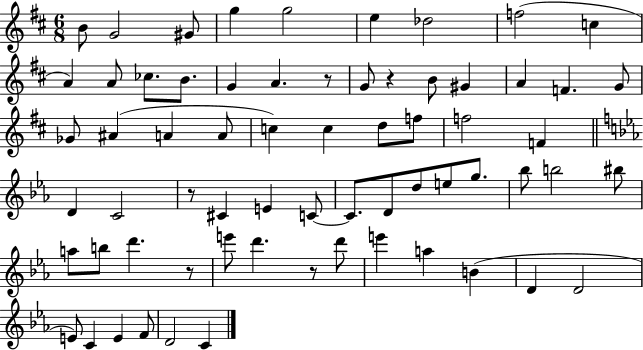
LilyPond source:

{
  \clef treble
  \numericTimeSignature
  \time 6/8
  \key d \major
  b'8 g'2 gis'8 | g''4 g''2 | e''4 des''2 | f''2( c''4 | \break a'4) a'8 ces''8. b'8. | g'4 a'4. r8 | g'8 r4 b'8 gis'4 | a'4 f'4. g'8 | \break ges'8 ais'4( a'4 a'8 | c''4) c''4 d''8 f''8 | f''2 f'4 | \bar "||" \break \key ees \major d'4 c'2 | r8 cis'4 e'4 c'8~ | c'8. d'8 d''8 e''8 g''8. | bes''8 b''2 bis''8 | \break a''8 b''8 d'''4. r8 | e'''8 d'''4. r8 d'''8 | e'''4 a''4 b'4( | d'4 d'2 | \break e'8) c'4 e'4 f'8 | d'2 c'4 | \bar "|."
}